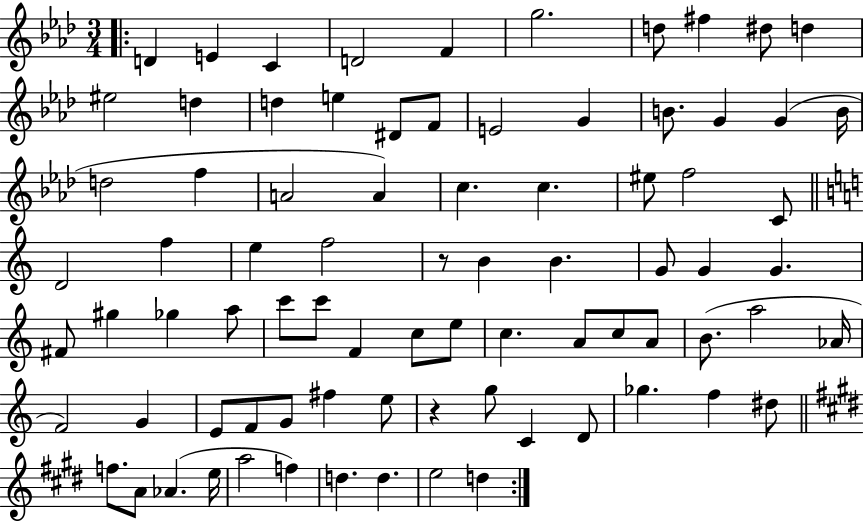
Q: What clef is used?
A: treble